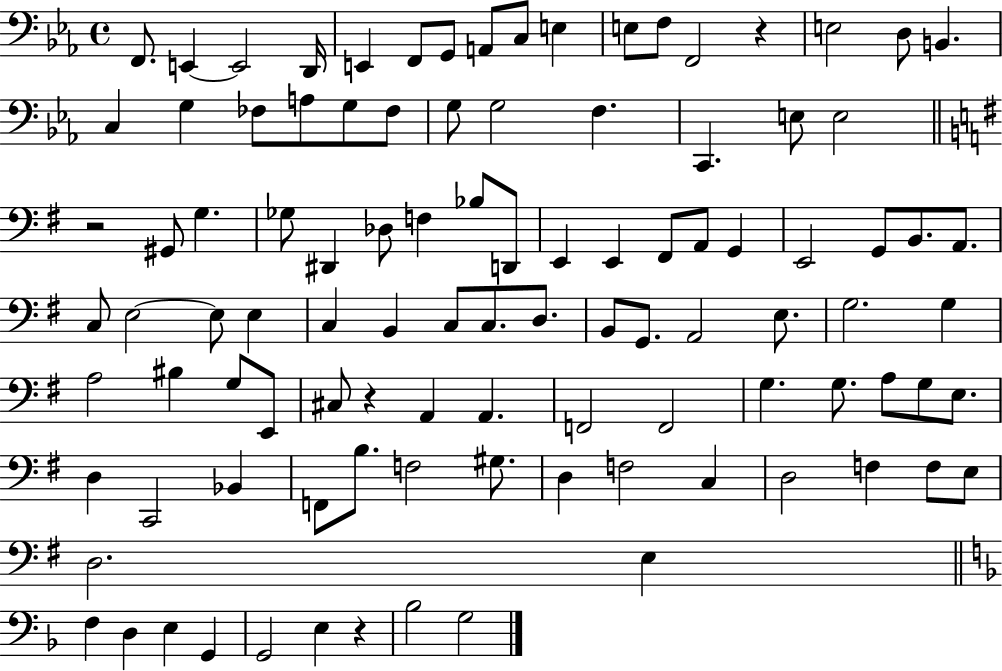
F2/e. E2/q E2/h D2/s E2/q F2/e G2/e A2/e C3/e E3/q E3/e F3/e F2/h R/q E3/h D3/e B2/q. C3/q G3/q Fb3/e A3/e G3/e Fb3/e G3/e G3/h F3/q. C2/q. E3/e E3/h R/h G#2/e G3/q. Gb3/e D#2/q Db3/e F3/q Bb3/e D2/e E2/q E2/q F#2/e A2/e G2/q E2/h G2/e B2/e. A2/e. C3/e E3/h E3/e E3/q C3/q B2/q C3/e C3/e. D3/e. B2/e G2/e. A2/h E3/e. G3/h. G3/q A3/h B#3/q G3/e E2/e C#3/e R/q A2/q A2/q. F2/h F2/h G3/q. G3/e. A3/e G3/e E3/e. D3/q C2/h Bb2/q F2/e B3/e. F3/h G#3/e. D3/q F3/h C3/q D3/h F3/q F3/e E3/e D3/h. E3/q F3/q D3/q E3/q G2/q G2/h E3/q R/q Bb3/h G3/h